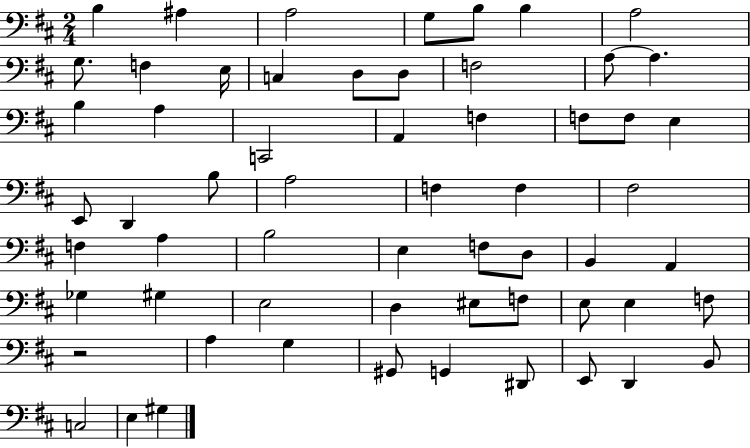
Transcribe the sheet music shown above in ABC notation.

X:1
T:
M:2/4
L:1/8
K:D clef=bass
B,2 ^A,2 | A,4 | G, B, B,2 | A,4 |
G,3/2 =F,2 E,/2 | =C,2 D, D, | =F,4 | A,- A,3 |
B,2 A,2 | =C,,4 | A,,2 =F,2 | =F, =F, E,2 |
E,, D,,2 B, | A,4 | =F,2 =F,2 | F,4 |
=F,2 A,2 | B,4 | E,2 =F, D, | B,,2 A,,2 |
_G,2 ^G,2 | E,4 | D,2 ^E, =F, | E, E,2 =F, |
z4 | A,2 G,2 | ^G,, =G,,2 ^D,, | E,, D,,2 B,, |
=C,4 | E,2 ^G,2 |]